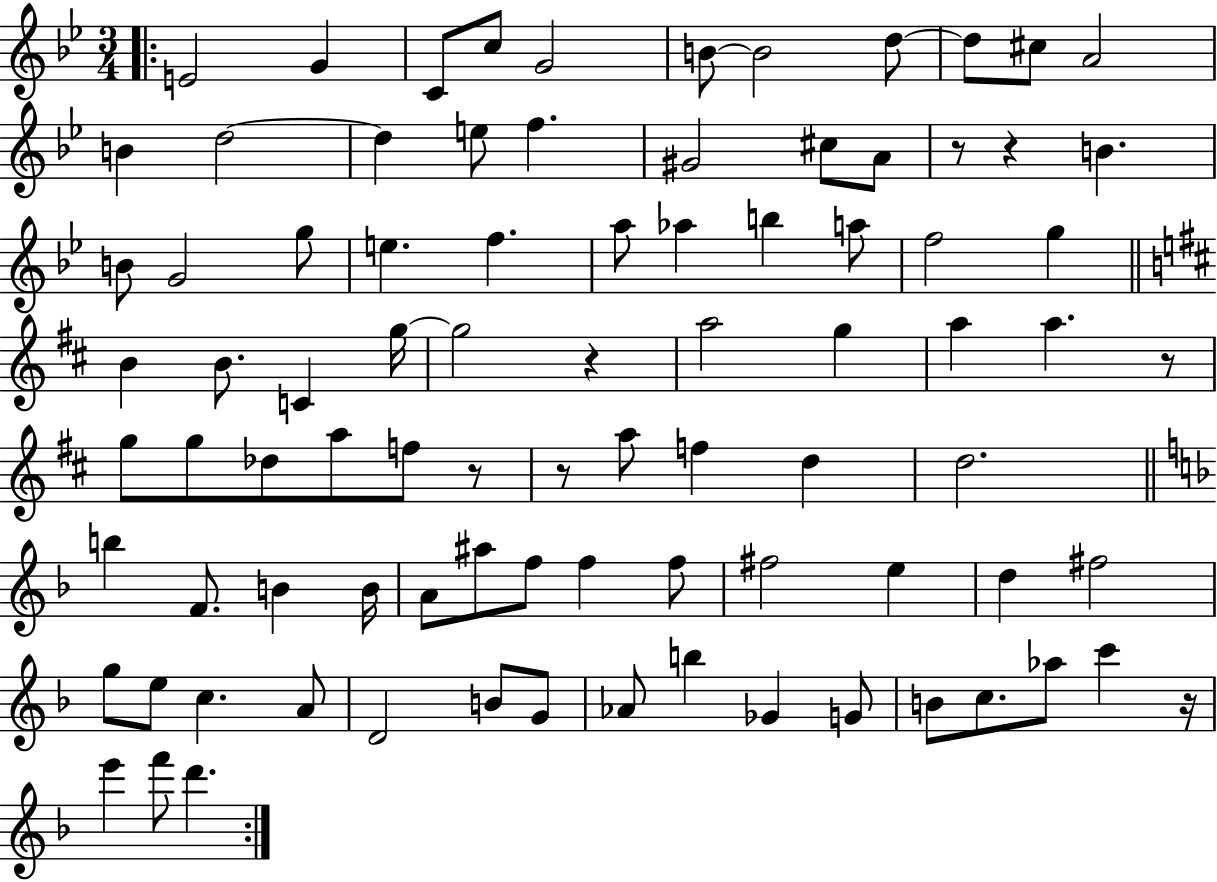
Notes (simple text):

E4/h G4/q C4/e C5/e G4/h B4/e B4/h D5/e D5/e C#5/e A4/h B4/q D5/h D5/q E5/e F5/q. G#4/h C#5/e A4/e R/e R/q B4/q. B4/e G4/h G5/e E5/q. F5/q. A5/e Ab5/q B5/q A5/e F5/h G5/q B4/q B4/e. C4/q G5/s G5/h R/q A5/h G5/q A5/q A5/q. R/e G5/e G5/e Db5/e A5/e F5/e R/e R/e A5/e F5/q D5/q D5/h. B5/q F4/e. B4/q B4/s A4/e A#5/e F5/e F5/q F5/e F#5/h E5/q D5/q F#5/h G5/e E5/e C5/q. A4/e D4/h B4/e G4/e Ab4/e B5/q Gb4/q G4/e B4/e C5/e. Ab5/e C6/q R/s E6/q F6/e D6/q.